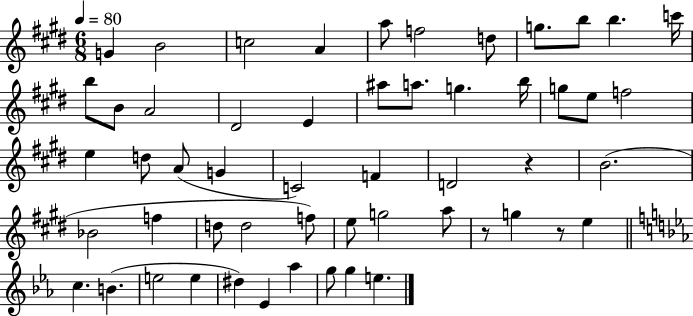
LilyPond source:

{
  \clef treble
  \numericTimeSignature
  \time 6/8
  \key e \major
  \tempo 4 = 80
  g'4 b'2 | c''2 a'4 | a''8 f''2 d''8 | g''8. b''8 b''4. c'''16 | \break b''8 b'8 a'2 | dis'2 e'4 | ais''8 a''8. g''4. b''16 | g''8 e''8 f''2 | \break e''4 d''8 a'8( g'4 | c'2) f'4 | d'2 r4 | b'2.( | \break bes'2 f''4 | d''8 d''2 f''8) | e''8 g''2 a''8 | r8 g''4 r8 e''4 | \break \bar "||" \break \key c \minor c''4. b'4.( | e''2 e''4 | dis''4) ees'4 aes''4 | g''8 g''4 e''4. | \break \bar "|."
}